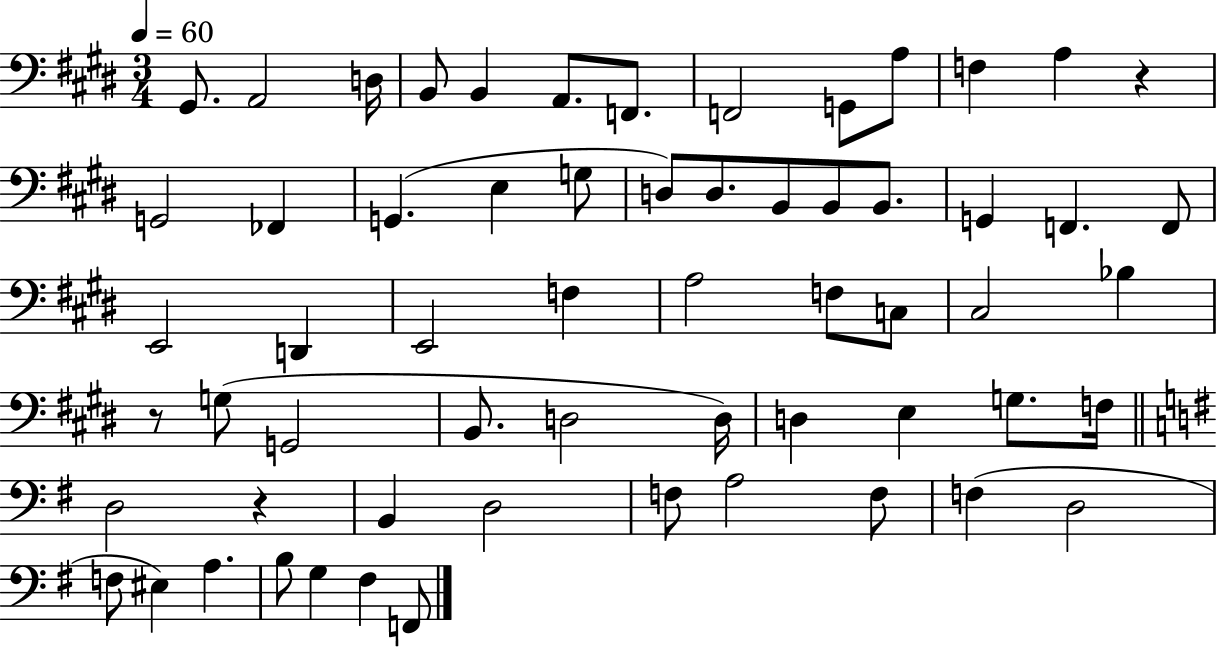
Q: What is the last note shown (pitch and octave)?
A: F2